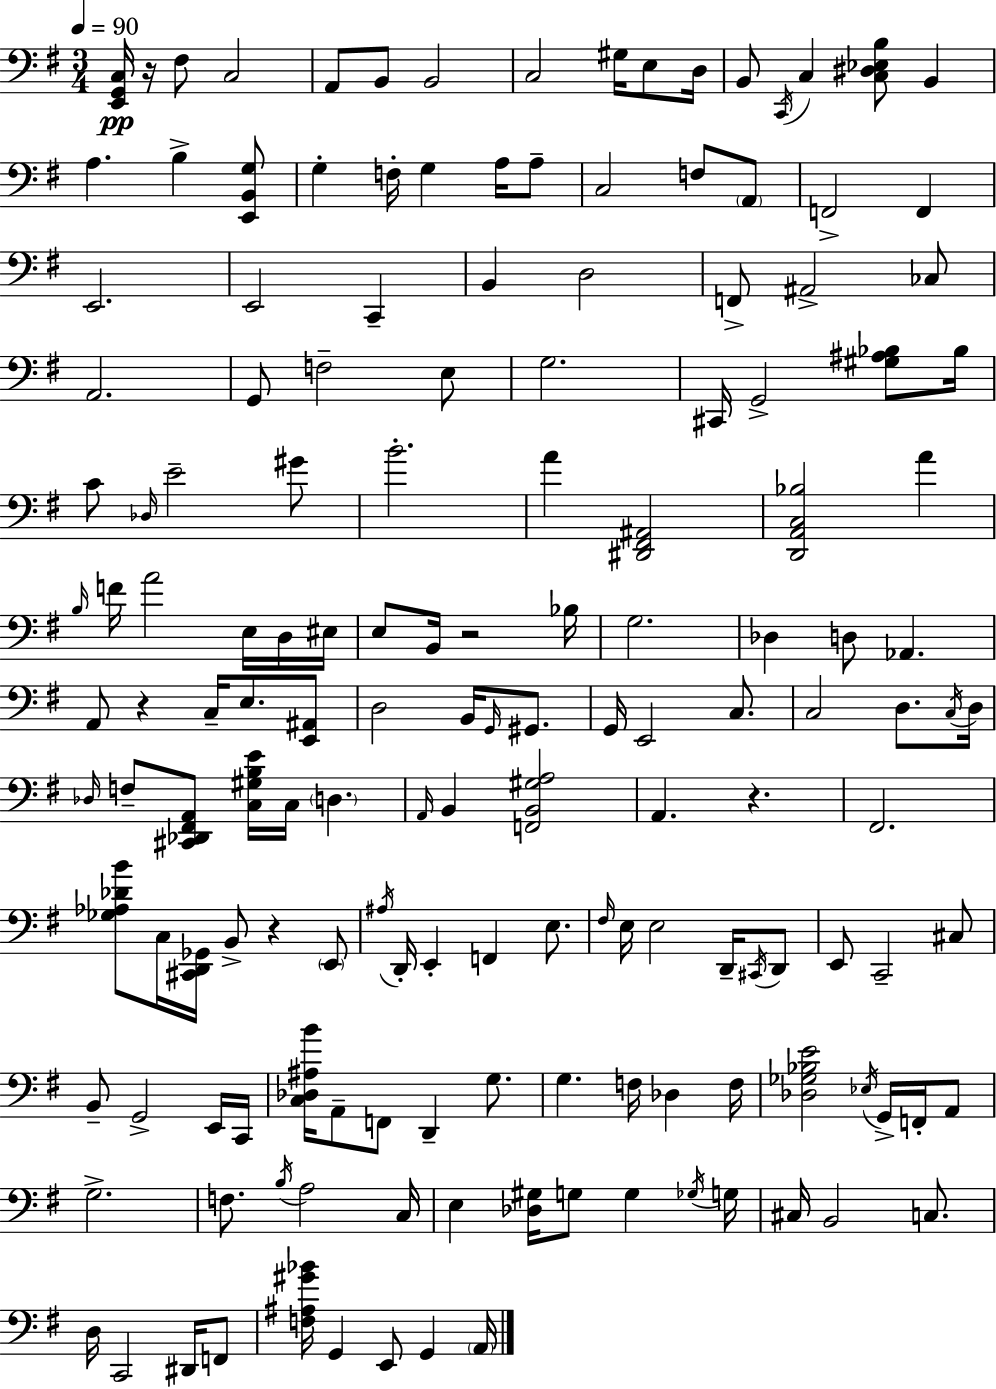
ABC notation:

X:1
T:
M:3/4
L:1/8
Q:1/4=90
K:G clef=bass
!pp![E,,G,,C,]/2 z/2 F, C,4 | A,, B,, B,,4 | C,4 ^G,/2 E, D,/2 | B,, {/C,,/2} C,2 [C,^D,_E,B,] B,,2 |
A,3 !accent!B,2 [E,,B,,G,] | .G,2 .=F,/2 G,2 A,/2 !tenuto!A, | C,4 =F, A,, | !accent!=F,,4 =F,,2 |
E,,6 | E,,4 !tenuto!C,,2 | B,,2 D,4 | !accent!=F,, !accent!^A,,4 _C, |
A,,6 | G,, !tenuto!=F,4 E, | G,6 | ^C,,/2 !accent!G,,4 [^G,^A,_B,] _B,/2 |
C {_D,/2} !tenuto!E4 ^G | .B6 | A2 [^D,,F,,^A,,]4 | [D,,A,,C,_B,]4 A2 |
{B,/2} =F/2 A4 E,/2 D,/2 ^E,/2 | E, B,,/2 z4 _B,/2 | G,6 | _D,2 =D, _A,,3 |
A,, z2 !tenuto!C,/2 E,3/2 [E,,^A,,] | D,4 B,,/2 {G,,/2} ^G,,3/2 | G,,/2 E,,4 C,3/2 | C,4 D,3/2 {/C,/2} D,/2 |
{_D,/2} !tenuto!=F, [^C,,_D,,^F,,A,,] [=C,^G,B,E]/2 =C,/2 =D,3 | {A,,/2} B,,2 [=F,,B,,^G,A,]4 | A,,3 z3 | F,,6 |
[_G,_A,_DB] C,/2 [^C,,=D,,_G,,]/2 !accent!B,, z2 E,, | {/^A,/2} .D,,/2 .E,,2 =F,,2 E,3/2 | {F,/2} E,/2 E,4 !tenuto!D,,/2 {/^C,,/2} D,, | E,, !tenuto!C,,4 ^C, |
!tenuto!B,, !accent!G,,4 E,,/2 C,,/2 | [C,_D,^A,B]/2 !tenuto!=A,, =F,, !tenuto!=D,,2 G,3/2 | G,3 =F,/2 _D,2 =F,/2 | [_D,_G,_B,E]4 {/_E,/2} !accent!=G,,/2 .=F,,/2 A,, |
!accent!G,6 | =F,3/2 {/B,/2} A,4 C,/2 | E,2 [_D,^G,]/2 =G, =G,2 {/_G,/2} =G,/2 | ^C,/2 B,,4 =C,3/2 |
D,/2 C,,4 ^D,,/2 =F,, | [=F,^A,^G_B]/2 =G,,2 E,, =G,,2 =A,,/2 |]